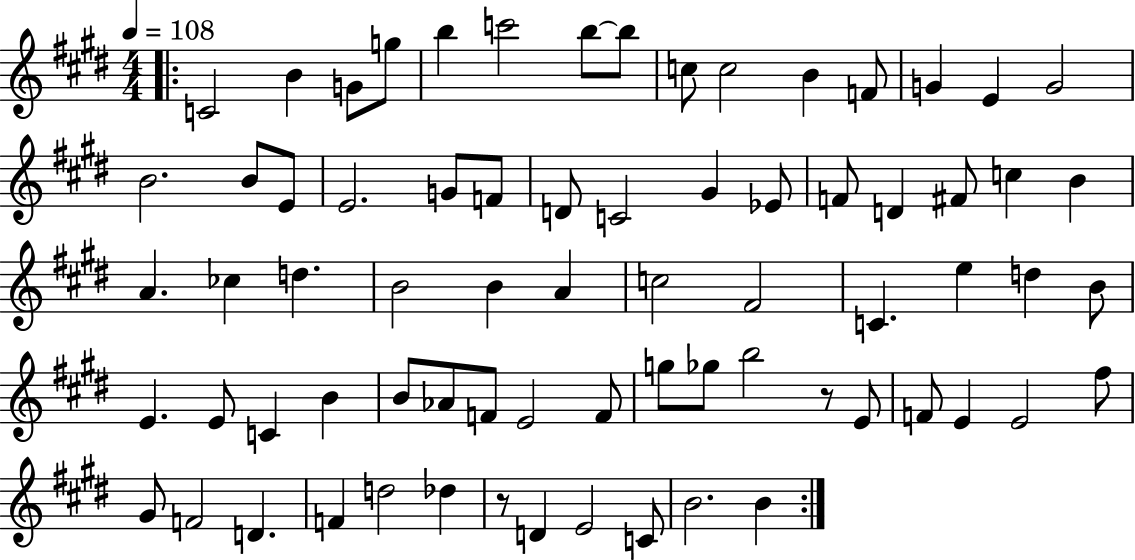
C4/h B4/q G4/e G5/e B5/q C6/h B5/e B5/e C5/e C5/h B4/q F4/e G4/q E4/q G4/h B4/h. B4/e E4/e E4/h. G4/e F4/e D4/e C4/h G#4/q Eb4/e F4/e D4/q F#4/e C5/q B4/q A4/q. Cb5/q D5/q. B4/h B4/q A4/q C5/h F#4/h C4/q. E5/q D5/q B4/e E4/q. E4/e C4/q B4/q B4/e Ab4/e F4/e E4/h F4/e G5/e Gb5/e B5/h R/e E4/e F4/e E4/q E4/h F#5/e G#4/e F4/h D4/q. F4/q D5/h Db5/q R/e D4/q E4/h C4/e B4/h. B4/q